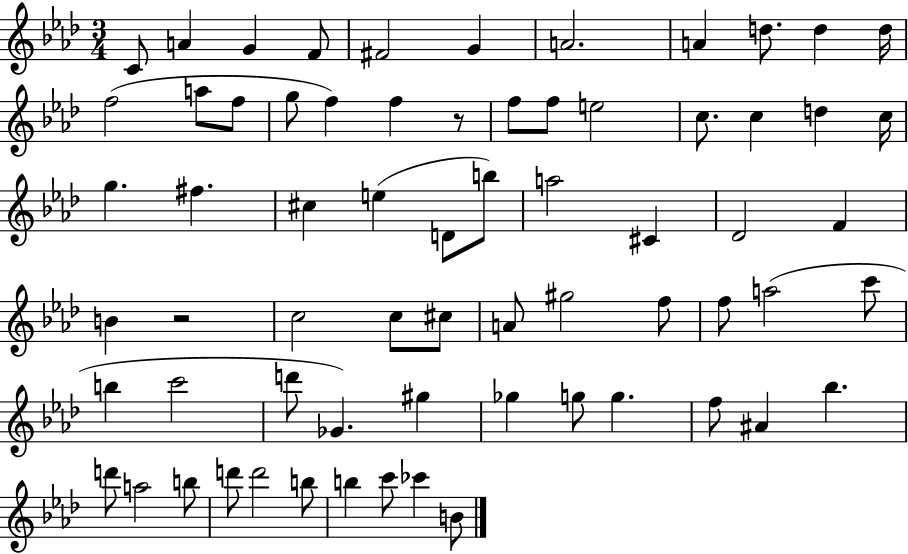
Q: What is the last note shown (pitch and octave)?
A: B4